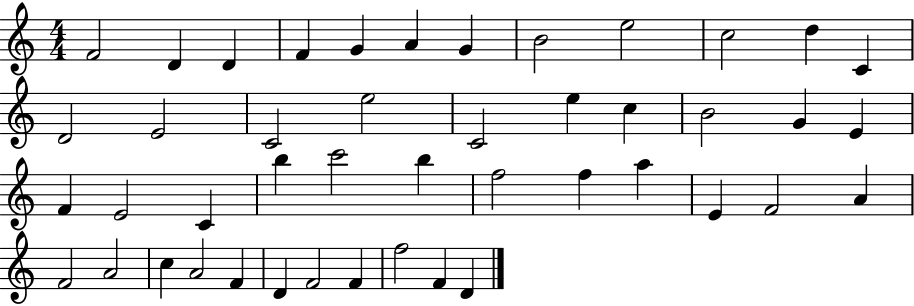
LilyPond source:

{
  \clef treble
  \numericTimeSignature
  \time 4/4
  \key c \major
  f'2 d'4 d'4 | f'4 g'4 a'4 g'4 | b'2 e''2 | c''2 d''4 c'4 | \break d'2 e'2 | c'2 e''2 | c'2 e''4 c''4 | b'2 g'4 e'4 | \break f'4 e'2 c'4 | b''4 c'''2 b''4 | f''2 f''4 a''4 | e'4 f'2 a'4 | \break f'2 a'2 | c''4 a'2 f'4 | d'4 f'2 f'4 | f''2 f'4 d'4 | \break \bar "|."
}